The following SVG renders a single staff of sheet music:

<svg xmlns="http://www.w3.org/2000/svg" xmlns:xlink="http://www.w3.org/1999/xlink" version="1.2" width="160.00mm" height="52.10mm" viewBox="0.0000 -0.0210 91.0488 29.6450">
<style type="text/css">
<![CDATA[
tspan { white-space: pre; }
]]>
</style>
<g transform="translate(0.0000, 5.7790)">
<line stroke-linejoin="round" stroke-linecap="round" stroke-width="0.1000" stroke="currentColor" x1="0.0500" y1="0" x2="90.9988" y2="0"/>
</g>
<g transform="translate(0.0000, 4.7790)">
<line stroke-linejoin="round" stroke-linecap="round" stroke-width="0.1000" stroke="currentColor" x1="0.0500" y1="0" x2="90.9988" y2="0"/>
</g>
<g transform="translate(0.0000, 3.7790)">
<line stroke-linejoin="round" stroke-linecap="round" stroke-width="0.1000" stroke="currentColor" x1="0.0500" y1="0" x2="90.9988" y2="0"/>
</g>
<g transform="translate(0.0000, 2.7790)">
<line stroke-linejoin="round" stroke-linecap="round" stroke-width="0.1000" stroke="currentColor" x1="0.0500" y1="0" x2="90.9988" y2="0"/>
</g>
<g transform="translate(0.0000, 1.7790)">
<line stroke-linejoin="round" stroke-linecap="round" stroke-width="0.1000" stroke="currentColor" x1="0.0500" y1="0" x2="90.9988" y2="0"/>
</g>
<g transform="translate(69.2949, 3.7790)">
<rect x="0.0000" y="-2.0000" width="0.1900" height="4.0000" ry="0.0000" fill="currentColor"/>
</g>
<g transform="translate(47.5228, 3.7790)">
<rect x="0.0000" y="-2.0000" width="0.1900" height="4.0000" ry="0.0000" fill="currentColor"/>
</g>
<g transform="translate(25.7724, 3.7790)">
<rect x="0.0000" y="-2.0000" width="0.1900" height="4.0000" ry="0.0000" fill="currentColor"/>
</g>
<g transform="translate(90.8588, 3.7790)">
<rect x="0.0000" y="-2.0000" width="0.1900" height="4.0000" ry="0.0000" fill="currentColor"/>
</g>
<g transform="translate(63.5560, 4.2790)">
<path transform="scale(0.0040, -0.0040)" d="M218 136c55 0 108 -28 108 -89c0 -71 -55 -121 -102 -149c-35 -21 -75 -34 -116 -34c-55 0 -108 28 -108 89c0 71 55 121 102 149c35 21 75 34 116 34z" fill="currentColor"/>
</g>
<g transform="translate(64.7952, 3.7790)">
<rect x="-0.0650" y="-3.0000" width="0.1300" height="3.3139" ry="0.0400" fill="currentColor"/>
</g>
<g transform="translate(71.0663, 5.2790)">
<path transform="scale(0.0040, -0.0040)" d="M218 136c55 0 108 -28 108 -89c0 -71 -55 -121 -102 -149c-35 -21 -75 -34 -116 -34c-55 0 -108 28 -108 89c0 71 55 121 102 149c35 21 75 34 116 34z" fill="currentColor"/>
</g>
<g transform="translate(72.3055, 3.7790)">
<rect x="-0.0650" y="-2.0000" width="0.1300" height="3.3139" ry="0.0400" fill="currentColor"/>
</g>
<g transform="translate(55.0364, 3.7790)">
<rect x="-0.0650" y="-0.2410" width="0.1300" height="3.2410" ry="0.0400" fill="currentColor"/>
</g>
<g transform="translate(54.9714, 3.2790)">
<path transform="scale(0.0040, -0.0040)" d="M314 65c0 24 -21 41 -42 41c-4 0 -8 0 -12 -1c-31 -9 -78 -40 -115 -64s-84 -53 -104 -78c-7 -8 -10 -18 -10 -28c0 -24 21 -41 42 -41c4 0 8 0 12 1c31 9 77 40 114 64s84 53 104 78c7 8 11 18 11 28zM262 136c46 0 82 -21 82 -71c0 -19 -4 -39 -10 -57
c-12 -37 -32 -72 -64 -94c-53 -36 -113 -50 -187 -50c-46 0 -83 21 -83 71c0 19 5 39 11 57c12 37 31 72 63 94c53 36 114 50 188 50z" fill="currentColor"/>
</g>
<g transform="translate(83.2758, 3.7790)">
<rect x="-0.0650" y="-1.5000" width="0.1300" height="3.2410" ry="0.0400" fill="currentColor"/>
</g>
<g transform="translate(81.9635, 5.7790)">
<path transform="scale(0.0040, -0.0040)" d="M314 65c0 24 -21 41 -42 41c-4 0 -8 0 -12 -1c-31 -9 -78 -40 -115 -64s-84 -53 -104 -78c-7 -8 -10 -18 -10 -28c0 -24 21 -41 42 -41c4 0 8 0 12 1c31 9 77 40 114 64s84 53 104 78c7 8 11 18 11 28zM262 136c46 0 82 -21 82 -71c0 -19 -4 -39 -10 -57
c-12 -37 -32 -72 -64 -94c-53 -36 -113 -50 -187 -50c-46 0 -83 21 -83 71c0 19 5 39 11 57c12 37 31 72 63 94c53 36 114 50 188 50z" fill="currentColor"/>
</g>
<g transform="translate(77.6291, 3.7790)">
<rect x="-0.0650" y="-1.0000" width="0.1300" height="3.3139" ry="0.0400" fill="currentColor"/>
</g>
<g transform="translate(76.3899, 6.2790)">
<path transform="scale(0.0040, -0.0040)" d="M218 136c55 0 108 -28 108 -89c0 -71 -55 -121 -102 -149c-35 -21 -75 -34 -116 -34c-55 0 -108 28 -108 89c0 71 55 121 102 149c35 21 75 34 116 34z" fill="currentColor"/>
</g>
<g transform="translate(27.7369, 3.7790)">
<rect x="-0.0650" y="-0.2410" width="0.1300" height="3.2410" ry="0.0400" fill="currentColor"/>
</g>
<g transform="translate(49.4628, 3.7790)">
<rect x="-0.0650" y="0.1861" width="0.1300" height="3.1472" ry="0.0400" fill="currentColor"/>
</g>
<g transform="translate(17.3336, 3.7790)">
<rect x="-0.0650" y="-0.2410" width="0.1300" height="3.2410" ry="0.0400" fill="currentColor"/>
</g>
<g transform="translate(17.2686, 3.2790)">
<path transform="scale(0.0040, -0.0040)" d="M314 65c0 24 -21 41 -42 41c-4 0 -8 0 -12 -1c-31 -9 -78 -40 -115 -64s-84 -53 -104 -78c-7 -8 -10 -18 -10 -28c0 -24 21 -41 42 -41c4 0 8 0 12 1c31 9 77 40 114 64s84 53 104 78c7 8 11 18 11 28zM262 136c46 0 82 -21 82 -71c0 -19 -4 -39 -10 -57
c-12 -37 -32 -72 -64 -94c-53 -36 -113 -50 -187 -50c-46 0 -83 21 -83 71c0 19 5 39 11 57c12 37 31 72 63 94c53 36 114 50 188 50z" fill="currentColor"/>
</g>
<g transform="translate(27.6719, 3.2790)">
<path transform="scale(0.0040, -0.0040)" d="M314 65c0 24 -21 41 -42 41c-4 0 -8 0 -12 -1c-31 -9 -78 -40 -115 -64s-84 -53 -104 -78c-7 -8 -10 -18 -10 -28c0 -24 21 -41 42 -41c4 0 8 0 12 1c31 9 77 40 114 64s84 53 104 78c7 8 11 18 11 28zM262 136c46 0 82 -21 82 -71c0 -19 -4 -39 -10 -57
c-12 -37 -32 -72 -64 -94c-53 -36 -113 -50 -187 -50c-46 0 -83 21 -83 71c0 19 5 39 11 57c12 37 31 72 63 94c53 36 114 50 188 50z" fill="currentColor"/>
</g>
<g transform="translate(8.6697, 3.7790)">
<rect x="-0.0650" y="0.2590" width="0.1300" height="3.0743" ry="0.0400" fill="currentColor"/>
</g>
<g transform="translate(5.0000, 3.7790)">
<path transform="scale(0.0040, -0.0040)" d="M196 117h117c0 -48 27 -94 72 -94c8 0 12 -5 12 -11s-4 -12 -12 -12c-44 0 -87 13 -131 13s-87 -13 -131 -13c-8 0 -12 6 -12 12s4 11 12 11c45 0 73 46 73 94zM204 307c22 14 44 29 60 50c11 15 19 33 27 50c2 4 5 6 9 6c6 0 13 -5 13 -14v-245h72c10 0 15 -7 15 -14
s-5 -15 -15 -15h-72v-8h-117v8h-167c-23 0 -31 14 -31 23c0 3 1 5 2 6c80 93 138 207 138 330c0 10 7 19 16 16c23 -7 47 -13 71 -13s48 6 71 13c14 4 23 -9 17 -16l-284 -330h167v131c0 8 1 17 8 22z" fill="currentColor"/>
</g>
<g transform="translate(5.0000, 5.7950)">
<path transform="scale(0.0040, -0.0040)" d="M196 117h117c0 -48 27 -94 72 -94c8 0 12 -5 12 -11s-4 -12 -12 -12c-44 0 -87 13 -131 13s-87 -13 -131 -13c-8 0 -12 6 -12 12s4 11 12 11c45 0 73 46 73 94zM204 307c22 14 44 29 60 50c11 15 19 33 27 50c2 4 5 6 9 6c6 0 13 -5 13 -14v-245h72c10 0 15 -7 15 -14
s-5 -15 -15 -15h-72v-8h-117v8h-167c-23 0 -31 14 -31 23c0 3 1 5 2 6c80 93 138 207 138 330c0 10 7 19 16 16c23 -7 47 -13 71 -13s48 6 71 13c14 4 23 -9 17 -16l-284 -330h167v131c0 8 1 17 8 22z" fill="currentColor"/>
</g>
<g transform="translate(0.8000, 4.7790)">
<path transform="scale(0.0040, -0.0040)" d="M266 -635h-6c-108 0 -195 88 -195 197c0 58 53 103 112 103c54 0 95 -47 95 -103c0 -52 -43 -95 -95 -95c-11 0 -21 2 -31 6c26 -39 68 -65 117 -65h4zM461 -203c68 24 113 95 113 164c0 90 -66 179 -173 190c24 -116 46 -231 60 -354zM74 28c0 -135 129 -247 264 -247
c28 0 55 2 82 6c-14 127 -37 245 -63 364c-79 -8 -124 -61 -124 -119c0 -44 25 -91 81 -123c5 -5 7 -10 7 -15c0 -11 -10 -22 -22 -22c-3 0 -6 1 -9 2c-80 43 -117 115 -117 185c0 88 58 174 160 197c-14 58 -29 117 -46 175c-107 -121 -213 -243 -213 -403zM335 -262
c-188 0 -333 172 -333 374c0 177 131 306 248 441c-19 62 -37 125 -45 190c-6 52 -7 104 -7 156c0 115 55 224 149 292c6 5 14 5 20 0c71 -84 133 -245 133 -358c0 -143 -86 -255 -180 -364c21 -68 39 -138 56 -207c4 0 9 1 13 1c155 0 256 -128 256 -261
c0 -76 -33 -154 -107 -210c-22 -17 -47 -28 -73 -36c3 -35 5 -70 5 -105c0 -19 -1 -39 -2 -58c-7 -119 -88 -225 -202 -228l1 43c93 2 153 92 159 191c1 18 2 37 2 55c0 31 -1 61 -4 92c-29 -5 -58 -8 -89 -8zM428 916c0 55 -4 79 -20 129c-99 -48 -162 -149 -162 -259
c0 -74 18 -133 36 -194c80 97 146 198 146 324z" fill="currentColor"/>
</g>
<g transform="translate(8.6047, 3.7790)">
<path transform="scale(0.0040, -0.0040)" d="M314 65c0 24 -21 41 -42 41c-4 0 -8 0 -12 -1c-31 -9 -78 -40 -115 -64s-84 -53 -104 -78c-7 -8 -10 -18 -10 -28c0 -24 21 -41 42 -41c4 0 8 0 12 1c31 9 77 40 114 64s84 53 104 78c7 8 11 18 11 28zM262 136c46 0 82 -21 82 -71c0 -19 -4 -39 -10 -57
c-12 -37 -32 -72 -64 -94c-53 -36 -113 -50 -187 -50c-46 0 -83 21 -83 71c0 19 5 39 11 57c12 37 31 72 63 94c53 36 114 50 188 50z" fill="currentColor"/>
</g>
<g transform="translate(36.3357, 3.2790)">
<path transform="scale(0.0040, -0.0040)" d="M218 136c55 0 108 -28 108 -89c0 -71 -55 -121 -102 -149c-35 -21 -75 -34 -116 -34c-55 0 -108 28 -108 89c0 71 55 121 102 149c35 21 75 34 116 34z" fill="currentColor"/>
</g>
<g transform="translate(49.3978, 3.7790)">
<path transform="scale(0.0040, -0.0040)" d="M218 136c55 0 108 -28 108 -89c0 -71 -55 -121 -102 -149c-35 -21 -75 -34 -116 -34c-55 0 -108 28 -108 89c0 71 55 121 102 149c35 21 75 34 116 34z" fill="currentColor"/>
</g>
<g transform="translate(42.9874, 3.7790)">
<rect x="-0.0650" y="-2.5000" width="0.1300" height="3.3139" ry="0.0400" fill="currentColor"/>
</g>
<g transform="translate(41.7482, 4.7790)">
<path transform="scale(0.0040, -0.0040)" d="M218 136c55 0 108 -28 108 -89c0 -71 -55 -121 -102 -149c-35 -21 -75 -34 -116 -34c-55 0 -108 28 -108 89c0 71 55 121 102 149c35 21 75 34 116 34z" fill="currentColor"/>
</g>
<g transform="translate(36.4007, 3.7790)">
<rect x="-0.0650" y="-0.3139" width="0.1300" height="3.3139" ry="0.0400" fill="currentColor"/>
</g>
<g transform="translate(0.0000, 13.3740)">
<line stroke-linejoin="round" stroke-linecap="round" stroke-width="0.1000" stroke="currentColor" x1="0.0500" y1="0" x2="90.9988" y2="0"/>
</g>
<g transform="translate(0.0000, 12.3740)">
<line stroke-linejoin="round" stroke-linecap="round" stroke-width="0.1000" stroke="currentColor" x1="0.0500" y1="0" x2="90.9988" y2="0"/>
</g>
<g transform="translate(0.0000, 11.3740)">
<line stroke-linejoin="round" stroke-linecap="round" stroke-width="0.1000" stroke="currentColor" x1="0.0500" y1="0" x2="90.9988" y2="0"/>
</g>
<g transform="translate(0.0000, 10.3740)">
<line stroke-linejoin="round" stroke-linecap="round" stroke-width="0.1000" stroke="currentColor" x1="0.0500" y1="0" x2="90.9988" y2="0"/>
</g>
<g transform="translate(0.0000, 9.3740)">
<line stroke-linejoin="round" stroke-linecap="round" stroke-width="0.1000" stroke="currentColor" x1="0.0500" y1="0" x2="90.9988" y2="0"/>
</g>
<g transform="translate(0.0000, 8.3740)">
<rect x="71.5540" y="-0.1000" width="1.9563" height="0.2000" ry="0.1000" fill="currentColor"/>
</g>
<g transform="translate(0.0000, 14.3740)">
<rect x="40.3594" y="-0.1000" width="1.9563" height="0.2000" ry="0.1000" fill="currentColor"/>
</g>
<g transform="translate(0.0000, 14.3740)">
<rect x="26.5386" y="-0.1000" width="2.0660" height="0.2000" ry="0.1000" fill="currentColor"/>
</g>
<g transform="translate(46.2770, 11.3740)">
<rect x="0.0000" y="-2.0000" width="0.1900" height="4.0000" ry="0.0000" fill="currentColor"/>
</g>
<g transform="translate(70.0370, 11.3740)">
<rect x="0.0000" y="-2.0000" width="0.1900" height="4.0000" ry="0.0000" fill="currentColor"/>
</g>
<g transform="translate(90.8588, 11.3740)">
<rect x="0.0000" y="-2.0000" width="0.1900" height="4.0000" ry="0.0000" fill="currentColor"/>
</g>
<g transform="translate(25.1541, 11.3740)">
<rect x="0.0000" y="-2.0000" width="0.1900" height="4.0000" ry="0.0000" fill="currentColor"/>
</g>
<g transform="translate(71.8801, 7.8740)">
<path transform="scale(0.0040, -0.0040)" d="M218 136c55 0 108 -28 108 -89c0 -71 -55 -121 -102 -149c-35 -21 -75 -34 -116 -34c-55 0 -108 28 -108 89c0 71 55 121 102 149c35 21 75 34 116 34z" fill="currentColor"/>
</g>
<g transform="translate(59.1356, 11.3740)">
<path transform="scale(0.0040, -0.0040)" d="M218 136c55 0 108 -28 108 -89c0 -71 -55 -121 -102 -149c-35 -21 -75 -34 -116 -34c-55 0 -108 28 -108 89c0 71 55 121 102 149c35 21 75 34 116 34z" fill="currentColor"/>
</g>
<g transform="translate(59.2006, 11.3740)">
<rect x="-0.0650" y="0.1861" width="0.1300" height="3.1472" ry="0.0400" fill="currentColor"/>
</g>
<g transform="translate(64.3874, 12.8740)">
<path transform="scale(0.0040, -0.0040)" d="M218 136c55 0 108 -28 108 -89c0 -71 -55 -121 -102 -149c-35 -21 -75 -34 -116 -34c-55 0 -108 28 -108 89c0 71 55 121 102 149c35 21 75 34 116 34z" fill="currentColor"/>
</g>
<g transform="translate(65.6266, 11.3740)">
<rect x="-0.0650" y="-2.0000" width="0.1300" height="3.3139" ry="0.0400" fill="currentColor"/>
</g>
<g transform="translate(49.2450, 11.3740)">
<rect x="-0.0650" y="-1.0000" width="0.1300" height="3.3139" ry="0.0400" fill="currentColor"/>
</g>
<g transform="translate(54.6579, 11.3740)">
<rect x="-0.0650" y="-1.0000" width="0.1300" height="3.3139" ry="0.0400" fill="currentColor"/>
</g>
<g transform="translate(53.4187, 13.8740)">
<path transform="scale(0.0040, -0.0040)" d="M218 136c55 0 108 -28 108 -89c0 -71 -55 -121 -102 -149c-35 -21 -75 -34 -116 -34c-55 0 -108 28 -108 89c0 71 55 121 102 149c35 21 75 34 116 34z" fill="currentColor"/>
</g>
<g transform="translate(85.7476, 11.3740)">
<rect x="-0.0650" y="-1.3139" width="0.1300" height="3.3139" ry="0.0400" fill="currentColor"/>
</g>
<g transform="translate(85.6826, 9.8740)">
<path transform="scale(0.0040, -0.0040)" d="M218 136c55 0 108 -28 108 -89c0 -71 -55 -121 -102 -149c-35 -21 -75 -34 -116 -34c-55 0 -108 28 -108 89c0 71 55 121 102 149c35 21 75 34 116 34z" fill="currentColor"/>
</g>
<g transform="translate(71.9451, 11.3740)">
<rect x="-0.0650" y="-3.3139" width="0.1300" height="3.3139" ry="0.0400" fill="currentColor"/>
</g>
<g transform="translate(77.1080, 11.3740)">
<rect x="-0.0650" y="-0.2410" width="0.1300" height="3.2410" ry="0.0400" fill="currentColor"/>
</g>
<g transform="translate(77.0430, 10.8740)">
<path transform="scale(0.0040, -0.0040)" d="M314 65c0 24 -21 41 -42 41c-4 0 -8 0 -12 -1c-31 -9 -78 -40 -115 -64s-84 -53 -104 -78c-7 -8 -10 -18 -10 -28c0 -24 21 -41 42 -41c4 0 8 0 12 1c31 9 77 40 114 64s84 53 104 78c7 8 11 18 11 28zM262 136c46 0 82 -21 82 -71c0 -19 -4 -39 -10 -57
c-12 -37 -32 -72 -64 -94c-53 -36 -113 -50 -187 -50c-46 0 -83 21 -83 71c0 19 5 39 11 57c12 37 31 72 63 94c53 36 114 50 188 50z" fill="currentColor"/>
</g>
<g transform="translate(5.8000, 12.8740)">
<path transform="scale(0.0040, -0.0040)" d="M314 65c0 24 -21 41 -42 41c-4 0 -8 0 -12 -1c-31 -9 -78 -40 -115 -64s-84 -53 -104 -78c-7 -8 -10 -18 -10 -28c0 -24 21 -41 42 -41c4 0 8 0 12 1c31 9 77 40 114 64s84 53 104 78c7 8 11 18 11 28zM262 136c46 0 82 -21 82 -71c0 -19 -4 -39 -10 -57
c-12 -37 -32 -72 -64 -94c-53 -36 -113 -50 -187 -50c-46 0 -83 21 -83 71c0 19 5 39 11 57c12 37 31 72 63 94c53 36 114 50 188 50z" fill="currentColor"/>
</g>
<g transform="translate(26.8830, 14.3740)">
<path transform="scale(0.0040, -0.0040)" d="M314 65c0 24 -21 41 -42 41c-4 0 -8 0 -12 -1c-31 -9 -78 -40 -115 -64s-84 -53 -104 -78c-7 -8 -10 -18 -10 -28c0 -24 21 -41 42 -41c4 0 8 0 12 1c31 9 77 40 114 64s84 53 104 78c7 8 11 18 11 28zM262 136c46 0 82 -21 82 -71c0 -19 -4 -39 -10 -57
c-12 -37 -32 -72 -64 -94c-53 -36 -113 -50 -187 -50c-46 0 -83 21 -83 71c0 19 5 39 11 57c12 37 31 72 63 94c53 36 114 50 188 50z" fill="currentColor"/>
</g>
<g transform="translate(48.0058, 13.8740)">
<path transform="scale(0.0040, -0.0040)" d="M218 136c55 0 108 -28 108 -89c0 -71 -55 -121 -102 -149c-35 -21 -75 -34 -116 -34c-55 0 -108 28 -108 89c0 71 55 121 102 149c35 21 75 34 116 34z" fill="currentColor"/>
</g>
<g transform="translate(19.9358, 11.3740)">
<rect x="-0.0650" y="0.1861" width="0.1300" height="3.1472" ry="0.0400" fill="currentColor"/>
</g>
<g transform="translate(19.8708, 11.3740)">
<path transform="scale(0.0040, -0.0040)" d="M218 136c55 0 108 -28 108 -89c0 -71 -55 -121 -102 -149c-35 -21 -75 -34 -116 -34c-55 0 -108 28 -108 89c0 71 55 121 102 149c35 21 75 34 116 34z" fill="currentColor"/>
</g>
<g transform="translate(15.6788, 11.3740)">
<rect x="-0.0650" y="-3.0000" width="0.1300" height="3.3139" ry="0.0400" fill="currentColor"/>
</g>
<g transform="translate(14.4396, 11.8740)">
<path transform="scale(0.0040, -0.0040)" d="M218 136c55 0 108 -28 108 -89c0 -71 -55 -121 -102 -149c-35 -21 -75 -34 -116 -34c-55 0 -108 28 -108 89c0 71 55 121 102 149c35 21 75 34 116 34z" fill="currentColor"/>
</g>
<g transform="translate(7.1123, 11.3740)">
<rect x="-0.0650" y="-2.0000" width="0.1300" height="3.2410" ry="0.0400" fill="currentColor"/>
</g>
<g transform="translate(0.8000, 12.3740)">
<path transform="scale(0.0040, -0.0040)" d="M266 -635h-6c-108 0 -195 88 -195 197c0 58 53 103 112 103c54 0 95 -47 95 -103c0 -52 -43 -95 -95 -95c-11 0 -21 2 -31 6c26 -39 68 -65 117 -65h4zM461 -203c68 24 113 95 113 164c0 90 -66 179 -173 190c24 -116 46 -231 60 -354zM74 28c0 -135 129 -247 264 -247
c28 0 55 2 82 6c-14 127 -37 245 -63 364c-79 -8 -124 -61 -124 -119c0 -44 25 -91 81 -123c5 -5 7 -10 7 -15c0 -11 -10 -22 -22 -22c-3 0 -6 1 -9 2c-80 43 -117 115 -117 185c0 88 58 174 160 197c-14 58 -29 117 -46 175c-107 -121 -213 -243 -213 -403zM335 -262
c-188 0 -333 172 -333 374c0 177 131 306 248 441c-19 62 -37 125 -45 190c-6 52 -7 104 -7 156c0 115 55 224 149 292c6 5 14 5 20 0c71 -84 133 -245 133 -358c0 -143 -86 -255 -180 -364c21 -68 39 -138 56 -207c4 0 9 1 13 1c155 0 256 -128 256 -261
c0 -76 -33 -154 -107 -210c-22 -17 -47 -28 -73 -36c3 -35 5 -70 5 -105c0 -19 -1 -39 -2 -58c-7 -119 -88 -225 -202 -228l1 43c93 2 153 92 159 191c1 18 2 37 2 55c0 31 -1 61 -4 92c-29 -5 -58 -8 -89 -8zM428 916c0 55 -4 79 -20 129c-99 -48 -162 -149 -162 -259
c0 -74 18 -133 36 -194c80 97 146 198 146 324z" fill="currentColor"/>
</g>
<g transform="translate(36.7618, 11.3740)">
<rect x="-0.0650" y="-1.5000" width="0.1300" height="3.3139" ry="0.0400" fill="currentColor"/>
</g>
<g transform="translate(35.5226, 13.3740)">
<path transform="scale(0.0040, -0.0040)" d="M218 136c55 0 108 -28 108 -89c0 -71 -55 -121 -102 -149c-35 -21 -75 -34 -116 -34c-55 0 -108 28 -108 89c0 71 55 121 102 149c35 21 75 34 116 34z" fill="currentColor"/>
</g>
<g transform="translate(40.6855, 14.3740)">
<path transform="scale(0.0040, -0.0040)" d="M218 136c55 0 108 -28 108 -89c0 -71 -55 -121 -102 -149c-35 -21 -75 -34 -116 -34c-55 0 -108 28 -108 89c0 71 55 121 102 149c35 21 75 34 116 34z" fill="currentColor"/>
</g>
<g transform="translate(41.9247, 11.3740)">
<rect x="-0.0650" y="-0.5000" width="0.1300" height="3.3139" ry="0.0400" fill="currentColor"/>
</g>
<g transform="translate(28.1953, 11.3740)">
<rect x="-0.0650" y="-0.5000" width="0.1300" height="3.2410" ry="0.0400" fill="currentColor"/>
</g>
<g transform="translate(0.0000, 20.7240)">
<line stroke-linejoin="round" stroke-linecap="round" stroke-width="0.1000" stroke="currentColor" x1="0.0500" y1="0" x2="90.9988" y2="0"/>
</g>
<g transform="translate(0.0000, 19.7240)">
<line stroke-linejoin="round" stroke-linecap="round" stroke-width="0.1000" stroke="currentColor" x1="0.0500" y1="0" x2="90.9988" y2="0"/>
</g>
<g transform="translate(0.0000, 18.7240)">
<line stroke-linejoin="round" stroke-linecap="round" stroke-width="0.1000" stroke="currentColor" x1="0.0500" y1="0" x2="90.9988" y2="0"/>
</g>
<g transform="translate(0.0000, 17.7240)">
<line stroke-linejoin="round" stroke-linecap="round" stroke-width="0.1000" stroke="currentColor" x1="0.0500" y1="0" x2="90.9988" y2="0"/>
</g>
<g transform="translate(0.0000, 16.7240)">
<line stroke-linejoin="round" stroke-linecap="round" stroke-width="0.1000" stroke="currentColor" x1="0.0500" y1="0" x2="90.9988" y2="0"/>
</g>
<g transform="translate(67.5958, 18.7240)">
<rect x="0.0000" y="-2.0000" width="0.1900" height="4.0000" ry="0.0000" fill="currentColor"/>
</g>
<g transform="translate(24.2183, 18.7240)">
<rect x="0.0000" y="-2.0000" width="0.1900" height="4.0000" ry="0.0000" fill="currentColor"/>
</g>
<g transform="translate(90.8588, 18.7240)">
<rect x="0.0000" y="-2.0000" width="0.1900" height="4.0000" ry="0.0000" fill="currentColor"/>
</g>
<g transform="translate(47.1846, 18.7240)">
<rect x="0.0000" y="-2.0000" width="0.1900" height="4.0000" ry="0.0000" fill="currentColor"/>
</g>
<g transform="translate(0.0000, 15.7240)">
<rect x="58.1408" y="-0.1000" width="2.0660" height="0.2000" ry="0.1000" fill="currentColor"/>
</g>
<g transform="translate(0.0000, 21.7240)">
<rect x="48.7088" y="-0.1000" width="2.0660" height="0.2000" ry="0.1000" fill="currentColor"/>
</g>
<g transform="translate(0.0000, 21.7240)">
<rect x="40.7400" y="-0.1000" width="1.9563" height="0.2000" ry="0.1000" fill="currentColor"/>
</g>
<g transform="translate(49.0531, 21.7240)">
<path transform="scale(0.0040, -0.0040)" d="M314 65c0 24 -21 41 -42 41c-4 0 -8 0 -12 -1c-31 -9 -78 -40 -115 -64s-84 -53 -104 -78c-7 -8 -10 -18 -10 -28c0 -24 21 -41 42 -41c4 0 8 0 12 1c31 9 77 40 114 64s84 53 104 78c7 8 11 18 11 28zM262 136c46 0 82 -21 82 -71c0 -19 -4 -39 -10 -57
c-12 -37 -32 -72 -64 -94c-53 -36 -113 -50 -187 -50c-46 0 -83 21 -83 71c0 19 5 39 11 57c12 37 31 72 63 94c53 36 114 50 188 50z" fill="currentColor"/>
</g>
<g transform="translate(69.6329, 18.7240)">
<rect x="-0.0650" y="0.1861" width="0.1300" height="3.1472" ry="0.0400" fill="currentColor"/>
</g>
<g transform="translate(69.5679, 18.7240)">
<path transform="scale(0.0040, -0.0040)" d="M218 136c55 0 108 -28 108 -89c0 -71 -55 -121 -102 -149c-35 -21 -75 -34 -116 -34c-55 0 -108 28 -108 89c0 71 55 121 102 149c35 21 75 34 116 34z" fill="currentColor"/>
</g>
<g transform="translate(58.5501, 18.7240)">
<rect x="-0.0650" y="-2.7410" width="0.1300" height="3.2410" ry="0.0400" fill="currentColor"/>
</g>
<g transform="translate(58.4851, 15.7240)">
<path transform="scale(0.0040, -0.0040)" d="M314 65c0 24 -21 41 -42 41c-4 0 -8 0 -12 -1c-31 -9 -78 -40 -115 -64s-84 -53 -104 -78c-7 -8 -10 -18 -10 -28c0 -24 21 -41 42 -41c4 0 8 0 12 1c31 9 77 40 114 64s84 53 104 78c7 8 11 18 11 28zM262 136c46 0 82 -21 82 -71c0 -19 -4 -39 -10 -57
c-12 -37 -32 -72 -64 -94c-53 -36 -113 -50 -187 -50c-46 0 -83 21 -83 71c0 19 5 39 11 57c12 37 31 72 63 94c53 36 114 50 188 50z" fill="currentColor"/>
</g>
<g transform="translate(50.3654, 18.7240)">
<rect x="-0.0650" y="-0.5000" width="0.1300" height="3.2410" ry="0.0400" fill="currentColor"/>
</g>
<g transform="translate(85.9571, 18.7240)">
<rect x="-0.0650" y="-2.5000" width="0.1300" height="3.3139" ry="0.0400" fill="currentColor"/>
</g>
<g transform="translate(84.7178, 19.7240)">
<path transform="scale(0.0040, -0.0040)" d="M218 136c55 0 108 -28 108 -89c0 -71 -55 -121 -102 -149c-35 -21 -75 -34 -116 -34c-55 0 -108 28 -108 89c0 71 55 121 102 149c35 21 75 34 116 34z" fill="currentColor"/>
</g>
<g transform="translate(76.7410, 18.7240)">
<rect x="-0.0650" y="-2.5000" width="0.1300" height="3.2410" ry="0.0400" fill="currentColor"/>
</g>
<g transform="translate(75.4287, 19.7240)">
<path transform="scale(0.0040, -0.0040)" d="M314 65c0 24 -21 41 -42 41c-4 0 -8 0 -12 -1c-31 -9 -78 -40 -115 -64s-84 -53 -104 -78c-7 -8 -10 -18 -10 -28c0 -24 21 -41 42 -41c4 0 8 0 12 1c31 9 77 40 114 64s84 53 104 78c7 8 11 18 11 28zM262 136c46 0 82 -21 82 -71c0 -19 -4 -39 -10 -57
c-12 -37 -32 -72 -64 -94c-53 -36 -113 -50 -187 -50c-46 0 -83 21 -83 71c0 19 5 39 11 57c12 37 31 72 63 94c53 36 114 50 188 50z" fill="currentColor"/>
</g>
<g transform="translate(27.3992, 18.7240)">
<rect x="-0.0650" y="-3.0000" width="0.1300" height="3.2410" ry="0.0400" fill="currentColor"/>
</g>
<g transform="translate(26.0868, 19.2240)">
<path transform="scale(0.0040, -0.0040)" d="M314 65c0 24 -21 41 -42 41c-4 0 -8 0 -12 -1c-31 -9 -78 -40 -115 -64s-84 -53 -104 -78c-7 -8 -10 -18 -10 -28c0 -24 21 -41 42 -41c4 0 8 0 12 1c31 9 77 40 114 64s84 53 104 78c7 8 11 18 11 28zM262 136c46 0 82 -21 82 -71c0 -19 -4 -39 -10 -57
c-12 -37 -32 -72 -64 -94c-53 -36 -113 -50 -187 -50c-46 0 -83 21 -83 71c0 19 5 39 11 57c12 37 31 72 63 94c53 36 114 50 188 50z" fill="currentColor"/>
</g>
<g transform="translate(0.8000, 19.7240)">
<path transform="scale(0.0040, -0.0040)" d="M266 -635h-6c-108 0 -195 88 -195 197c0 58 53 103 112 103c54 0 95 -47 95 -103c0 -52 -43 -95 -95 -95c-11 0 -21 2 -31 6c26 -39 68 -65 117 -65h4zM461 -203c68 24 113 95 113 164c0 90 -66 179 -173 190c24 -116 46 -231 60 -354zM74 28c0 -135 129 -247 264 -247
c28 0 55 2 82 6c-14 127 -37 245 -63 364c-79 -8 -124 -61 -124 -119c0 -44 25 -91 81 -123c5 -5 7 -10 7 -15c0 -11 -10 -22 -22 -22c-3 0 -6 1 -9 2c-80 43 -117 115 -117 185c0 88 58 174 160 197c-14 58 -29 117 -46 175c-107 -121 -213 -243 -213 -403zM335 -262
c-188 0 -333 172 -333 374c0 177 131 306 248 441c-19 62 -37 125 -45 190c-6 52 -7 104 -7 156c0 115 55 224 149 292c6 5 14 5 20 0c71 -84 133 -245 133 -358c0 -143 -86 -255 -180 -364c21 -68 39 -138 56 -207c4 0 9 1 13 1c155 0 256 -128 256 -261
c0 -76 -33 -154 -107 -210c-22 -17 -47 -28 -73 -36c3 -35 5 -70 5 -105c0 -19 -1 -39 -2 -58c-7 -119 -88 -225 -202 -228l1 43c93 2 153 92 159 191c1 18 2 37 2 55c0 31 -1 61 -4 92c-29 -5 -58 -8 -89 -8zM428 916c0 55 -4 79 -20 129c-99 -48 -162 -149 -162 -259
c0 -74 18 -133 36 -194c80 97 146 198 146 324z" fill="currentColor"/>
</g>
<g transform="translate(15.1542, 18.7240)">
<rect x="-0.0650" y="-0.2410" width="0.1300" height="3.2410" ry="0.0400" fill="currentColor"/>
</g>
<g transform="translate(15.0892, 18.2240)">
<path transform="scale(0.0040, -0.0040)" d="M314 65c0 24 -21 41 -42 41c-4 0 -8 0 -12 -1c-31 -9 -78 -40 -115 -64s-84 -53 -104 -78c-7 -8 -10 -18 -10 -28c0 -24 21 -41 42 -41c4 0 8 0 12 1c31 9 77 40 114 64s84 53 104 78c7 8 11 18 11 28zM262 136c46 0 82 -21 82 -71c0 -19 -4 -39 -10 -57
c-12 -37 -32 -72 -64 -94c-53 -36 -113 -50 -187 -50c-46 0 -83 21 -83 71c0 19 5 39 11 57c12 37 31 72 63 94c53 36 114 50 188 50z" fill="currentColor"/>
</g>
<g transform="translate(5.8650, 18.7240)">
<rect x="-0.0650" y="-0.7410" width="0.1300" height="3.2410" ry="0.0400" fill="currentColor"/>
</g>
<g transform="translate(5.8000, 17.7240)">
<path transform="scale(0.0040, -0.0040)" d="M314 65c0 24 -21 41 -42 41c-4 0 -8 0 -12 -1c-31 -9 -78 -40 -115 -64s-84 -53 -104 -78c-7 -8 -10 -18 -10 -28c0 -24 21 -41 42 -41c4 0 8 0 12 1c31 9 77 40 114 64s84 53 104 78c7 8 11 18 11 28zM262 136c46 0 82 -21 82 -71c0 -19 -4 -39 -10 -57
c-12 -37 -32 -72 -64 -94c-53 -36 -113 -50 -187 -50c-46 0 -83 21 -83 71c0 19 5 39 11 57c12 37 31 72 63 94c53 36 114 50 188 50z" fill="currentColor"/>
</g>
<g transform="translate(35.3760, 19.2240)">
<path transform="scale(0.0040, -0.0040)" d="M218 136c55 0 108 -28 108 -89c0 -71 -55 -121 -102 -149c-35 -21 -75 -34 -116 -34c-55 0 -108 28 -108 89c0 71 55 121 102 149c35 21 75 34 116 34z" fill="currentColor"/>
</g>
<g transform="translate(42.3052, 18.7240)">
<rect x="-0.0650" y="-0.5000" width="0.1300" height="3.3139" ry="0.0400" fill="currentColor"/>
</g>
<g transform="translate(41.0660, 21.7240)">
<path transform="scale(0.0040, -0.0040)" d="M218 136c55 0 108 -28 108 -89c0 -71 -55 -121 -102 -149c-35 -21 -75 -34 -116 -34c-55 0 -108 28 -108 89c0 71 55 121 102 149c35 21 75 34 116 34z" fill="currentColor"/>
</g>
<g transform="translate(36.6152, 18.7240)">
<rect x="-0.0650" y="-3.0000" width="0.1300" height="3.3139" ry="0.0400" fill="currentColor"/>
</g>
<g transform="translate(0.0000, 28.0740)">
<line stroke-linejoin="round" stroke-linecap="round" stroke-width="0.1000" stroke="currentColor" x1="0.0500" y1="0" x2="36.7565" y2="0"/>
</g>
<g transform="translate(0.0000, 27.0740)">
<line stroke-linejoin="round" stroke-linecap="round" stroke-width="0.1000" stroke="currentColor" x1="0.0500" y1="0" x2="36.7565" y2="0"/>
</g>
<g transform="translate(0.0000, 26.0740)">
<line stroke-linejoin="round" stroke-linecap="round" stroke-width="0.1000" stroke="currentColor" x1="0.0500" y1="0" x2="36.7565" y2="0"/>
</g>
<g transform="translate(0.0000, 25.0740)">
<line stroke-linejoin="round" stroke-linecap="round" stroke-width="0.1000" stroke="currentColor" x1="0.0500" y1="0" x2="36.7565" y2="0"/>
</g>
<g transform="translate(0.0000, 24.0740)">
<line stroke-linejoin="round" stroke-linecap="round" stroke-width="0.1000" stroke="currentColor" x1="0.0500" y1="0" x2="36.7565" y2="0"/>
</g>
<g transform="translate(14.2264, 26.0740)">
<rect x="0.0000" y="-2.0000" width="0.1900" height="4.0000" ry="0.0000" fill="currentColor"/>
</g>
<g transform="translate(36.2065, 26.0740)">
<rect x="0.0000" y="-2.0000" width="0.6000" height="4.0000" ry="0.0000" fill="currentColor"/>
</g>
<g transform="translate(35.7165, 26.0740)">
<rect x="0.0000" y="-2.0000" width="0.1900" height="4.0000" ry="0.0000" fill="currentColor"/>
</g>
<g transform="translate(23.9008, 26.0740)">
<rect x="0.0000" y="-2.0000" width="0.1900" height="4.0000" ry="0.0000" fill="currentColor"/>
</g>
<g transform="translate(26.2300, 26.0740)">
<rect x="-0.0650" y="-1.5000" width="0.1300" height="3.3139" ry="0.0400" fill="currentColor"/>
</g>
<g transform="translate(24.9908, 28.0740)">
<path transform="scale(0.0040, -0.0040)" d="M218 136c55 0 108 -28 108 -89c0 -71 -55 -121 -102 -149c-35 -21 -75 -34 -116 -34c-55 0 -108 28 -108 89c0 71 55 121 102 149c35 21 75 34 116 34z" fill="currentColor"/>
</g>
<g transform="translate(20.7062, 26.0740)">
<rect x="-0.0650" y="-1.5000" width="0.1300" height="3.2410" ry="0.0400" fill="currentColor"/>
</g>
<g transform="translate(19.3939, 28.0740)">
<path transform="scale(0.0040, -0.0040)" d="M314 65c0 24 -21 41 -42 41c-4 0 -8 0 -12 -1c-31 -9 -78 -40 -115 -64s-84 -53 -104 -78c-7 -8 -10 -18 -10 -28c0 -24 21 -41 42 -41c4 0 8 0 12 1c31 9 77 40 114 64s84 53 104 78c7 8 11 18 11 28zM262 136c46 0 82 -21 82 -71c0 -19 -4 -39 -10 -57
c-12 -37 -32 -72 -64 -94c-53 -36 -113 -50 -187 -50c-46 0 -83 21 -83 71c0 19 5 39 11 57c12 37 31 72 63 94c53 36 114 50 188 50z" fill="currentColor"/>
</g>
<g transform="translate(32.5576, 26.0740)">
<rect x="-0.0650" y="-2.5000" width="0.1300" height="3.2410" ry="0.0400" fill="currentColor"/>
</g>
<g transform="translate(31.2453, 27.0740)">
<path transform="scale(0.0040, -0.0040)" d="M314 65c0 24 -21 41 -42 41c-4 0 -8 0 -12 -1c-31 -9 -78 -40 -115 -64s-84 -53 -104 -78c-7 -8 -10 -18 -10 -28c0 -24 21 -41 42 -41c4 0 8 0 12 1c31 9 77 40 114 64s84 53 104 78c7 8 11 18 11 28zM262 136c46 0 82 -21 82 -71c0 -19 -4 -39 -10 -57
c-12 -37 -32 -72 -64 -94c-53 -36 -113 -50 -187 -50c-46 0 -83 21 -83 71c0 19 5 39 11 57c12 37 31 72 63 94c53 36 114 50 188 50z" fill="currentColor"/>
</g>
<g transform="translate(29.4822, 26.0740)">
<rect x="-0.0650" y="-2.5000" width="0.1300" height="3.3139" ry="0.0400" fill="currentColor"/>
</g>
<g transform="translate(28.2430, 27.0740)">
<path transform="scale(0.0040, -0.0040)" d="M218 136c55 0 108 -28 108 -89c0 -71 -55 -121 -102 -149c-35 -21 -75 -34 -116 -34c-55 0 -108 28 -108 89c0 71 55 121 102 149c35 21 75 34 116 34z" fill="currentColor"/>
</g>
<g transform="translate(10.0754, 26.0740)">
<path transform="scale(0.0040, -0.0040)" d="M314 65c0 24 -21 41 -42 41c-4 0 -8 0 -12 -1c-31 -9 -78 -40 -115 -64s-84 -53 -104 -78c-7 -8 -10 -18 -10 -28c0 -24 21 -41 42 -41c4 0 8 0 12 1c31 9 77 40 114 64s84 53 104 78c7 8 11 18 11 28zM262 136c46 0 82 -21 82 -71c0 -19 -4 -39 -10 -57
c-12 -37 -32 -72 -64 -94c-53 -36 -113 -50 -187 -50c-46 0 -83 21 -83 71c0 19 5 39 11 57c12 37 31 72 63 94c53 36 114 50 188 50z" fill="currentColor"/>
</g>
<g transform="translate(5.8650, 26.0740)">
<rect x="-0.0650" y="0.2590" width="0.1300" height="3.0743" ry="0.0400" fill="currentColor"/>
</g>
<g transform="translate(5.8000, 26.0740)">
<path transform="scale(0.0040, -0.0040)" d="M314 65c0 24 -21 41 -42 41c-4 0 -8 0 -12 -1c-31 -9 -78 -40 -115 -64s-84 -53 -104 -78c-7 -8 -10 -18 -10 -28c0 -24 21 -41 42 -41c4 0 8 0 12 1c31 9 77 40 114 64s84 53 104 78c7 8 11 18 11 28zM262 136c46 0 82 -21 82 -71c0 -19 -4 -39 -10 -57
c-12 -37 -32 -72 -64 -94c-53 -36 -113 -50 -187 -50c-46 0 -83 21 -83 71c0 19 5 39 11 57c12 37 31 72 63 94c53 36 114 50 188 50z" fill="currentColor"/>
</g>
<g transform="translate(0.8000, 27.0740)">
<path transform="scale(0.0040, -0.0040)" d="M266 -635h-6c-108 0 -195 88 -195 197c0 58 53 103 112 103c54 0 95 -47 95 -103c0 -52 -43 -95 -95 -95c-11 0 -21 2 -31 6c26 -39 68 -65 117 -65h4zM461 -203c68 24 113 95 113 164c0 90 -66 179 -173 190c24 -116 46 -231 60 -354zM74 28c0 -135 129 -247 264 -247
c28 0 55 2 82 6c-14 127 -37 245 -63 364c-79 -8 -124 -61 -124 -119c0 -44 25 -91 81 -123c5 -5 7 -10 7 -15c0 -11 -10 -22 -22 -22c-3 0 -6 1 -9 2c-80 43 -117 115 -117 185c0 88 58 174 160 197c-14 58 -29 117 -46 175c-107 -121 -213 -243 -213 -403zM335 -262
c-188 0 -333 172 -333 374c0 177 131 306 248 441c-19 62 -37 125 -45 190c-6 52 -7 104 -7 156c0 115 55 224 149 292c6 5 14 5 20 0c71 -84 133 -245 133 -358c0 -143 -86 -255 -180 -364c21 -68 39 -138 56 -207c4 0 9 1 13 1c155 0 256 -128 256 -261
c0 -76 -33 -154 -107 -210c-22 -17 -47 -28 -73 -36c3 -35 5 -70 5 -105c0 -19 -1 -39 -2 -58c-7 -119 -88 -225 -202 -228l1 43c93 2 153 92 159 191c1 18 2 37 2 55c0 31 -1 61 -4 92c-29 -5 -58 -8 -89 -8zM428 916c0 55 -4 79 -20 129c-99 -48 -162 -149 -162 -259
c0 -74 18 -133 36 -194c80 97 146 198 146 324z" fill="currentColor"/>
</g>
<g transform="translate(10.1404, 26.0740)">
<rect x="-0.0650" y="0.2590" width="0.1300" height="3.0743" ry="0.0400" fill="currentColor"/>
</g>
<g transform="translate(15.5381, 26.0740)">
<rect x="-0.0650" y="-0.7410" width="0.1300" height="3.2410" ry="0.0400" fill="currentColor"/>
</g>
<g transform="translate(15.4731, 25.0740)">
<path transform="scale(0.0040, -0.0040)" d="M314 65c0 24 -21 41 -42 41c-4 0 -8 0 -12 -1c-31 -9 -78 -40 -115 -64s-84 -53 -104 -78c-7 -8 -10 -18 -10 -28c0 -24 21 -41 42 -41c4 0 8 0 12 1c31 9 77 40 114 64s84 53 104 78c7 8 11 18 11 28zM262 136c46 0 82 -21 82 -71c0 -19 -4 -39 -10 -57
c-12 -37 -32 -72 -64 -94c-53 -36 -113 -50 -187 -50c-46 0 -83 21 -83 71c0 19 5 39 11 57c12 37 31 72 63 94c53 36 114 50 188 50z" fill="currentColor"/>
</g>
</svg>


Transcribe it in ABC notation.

X:1
T:
M:4/4
L:1/8
K:C
B4 c4 | c4 c2 G2 | B2 c4 A2 | F2 D2 E4 |
F4 A2 B2 | C4 E2 C2 | D2 D2 B2 F2 | b2 c4 e2 |
d4 c4 | A4 A2 C2 | C4 a4 | B2 G4 G2 |
B4 B4 | d4 E4 | E2 G2 G4 |]